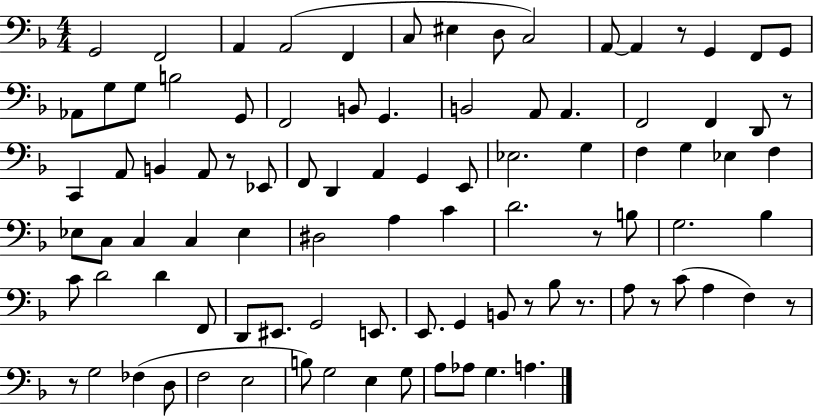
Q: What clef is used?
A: bass